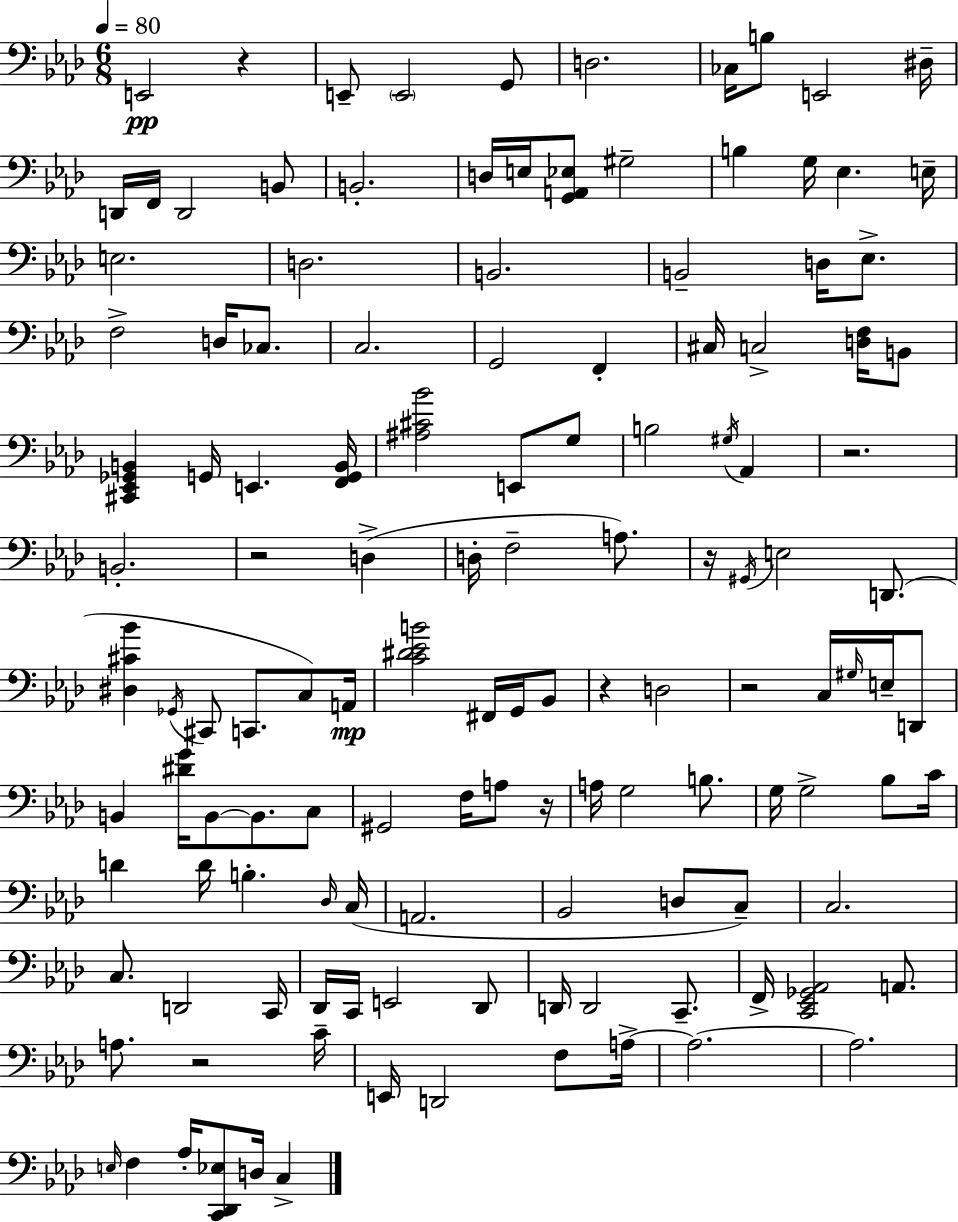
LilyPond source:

{
  \clef bass
  \numericTimeSignature
  \time 6/8
  \key aes \major
  \tempo 4 = 80
  e,2\pp r4 | e,8-- \parenthesize e,2 g,8 | d2. | ces16 b8 e,2 dis16-- | \break d,16 f,16 d,2 b,8 | b,2.-. | d16 e16 <g, a, ees>8 gis2-- | b4 g16 ees4. e16-- | \break e2. | d2. | b,2. | b,2-- d16 ees8.-> | \break f2-> d16 ces8. | c2. | g,2 f,4-. | cis16 c2-> <d f>16 b,8 | \break <cis, ees, ges, b,>4 g,16 e,4. <f, g, b,>16 | <ais cis' bes'>2 e,8 g8 | b2 \acciaccatura { gis16 } aes,4 | r2. | \break b,2.-. | r2 d4->( | d16-. f2-- a8.) | r16 \acciaccatura { gis,16 } e2 d,8.( | \break <dis cis' bes'>4 \acciaccatura { ges,16 } cis,8 c,8. c8) a,16\mp | <c' dis' ees' b'>2 fis,16 g,16 bes,8 | r4 d2 | r2 c16 \grace { gis16 } e16-- d,8 | \break b,4 <dis' g'>16 b,8~ b,8. c8 | gis,2 f16 a8 r16 | a16 g2 b8. | g16 g2-> bes8 c'16 | \break d'4 d'16 b4.-. \grace { des16 } c16( | a,2. | bes,2 d8 c8--) | c2. | \break c8. d,2 c,16 | des,16 c,16 e,2 des,8 | d,16 d,2 c,8.-- | f,16-> <c, ees, ges, aes,>2 a,8. | \break a8. r2 c'16-- | e,16 d,2 f8 a16->~ | a2.~ | a2. | \break \grace { e16 } f4 aes16-. <c, des, ees>8 d16 c4-> | \bar "|."
}